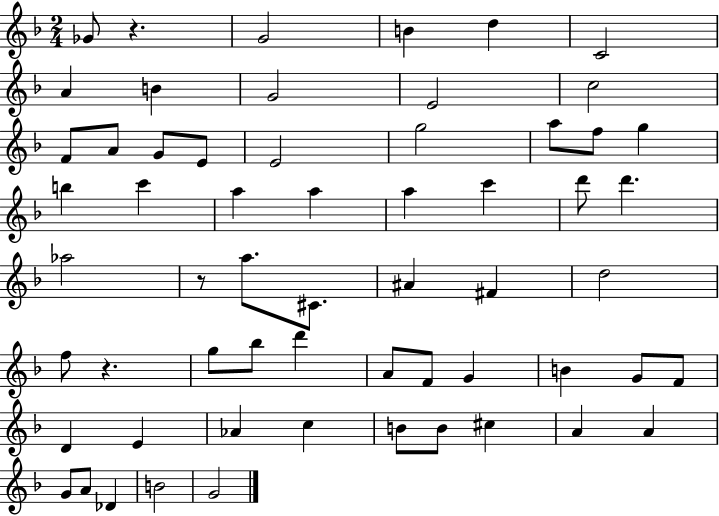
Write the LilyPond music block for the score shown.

{
  \clef treble
  \numericTimeSignature
  \time 2/4
  \key f \major
  ges'8 r4. | g'2 | b'4 d''4 | c'2 | \break a'4 b'4 | g'2 | e'2 | c''2 | \break f'8 a'8 g'8 e'8 | e'2 | g''2 | a''8 f''8 g''4 | \break b''4 c'''4 | a''4 a''4 | a''4 c'''4 | d'''8 d'''4. | \break aes''2 | r8 a''8. cis'8. | ais'4 fis'4 | d''2 | \break f''8 r4. | g''8 bes''8 d'''4 | a'8 f'8 g'4 | b'4 g'8 f'8 | \break d'4 e'4 | aes'4 c''4 | b'8 b'8 cis''4 | a'4 a'4 | \break g'8 a'8 des'4 | b'2 | g'2 | \bar "|."
}